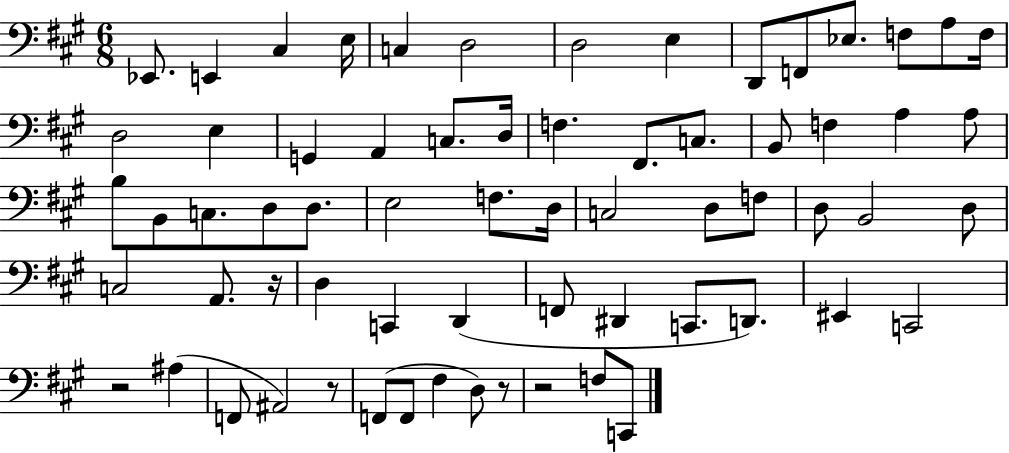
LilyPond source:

{
  \clef bass
  \numericTimeSignature
  \time 6/8
  \key a \major
  ees,8. e,4 cis4 e16 | c4 d2 | d2 e4 | d,8 f,8 ees8. f8 a8 f16 | \break d2 e4 | g,4 a,4 c8. d16 | f4. fis,8. c8. | b,8 f4 a4 a8 | \break b8 b,8 c8. d8 d8. | e2 f8. d16 | c2 d8 f8 | d8 b,2 d8 | \break c2 a,8. r16 | d4 c,4 d,4( | f,8 dis,4 c,8. d,8.) | eis,4 c,2 | \break r2 ais4( | f,8 ais,2) r8 | f,8( f,8 fis4 d8) r8 | r2 f8 c,8 | \break \bar "|."
}